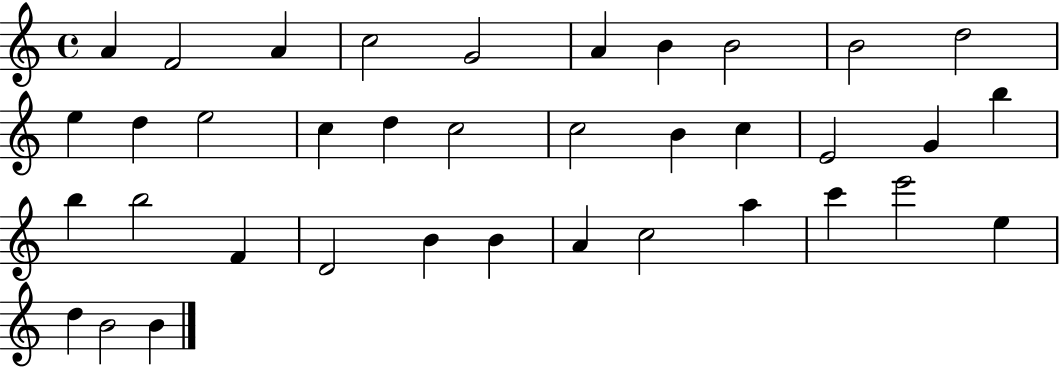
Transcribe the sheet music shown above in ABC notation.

X:1
T:
M:C
L:1/8
K:C
A2 F4 A2 | c4 G4 | A2 B2 B4 | B4 d4 |
e2 d2 e4 | c2 d2 c4 | c4 B2 c2 | E4 G2 b2 |
b2 b4 F2 | D4 B2 B2 | A2 c4 a2 | c'2 e'4 e2 |
d2 B4 B2 |]